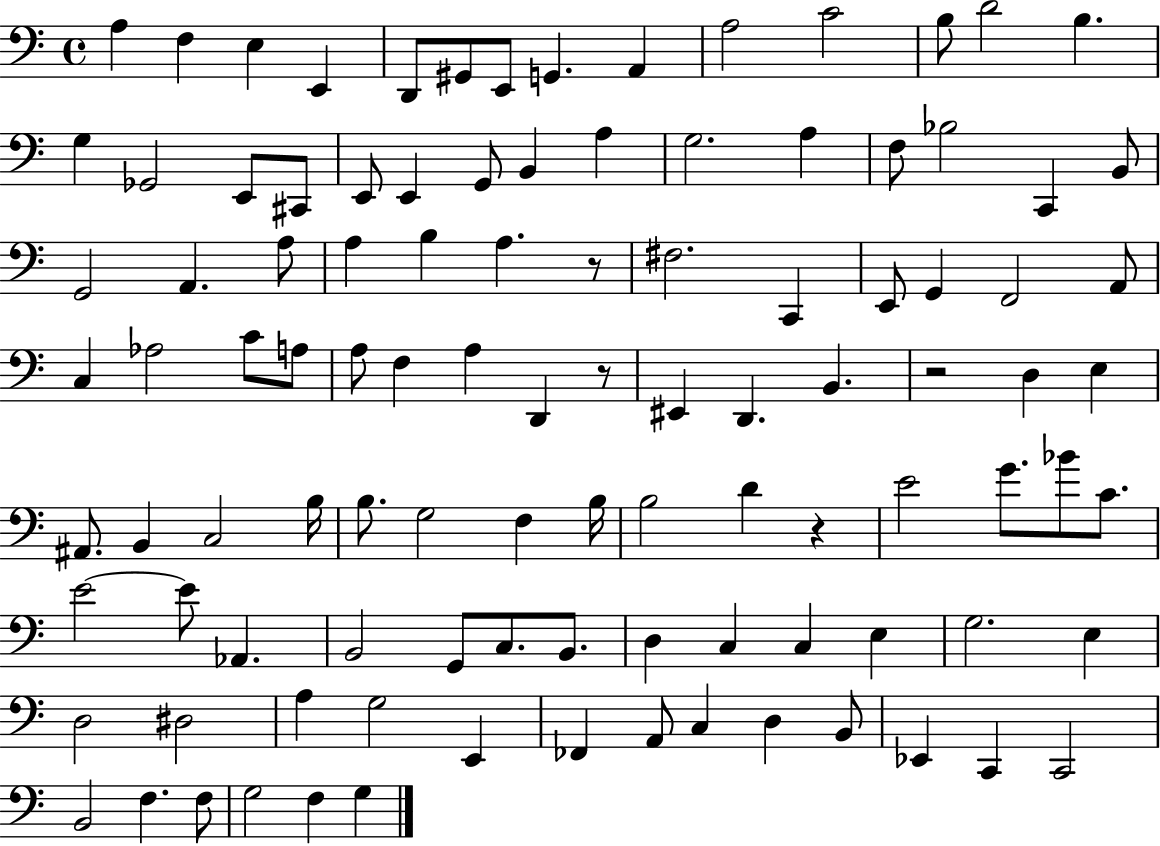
{
  \clef bass
  \time 4/4
  \defaultTimeSignature
  \key c \major
  a4 f4 e4 e,4 | d,8 gis,8 e,8 g,4. a,4 | a2 c'2 | b8 d'2 b4. | \break g4 ges,2 e,8 cis,8 | e,8 e,4 g,8 b,4 a4 | g2. a4 | f8 bes2 c,4 b,8 | \break g,2 a,4. a8 | a4 b4 a4. r8 | fis2. c,4 | e,8 g,4 f,2 a,8 | \break c4 aes2 c'8 a8 | a8 f4 a4 d,4 r8 | eis,4 d,4. b,4. | r2 d4 e4 | \break ais,8. b,4 c2 b16 | b8. g2 f4 b16 | b2 d'4 r4 | e'2 g'8. bes'8 c'8. | \break e'2~ e'8 aes,4. | b,2 g,8 c8. b,8. | d4 c4 c4 e4 | g2. e4 | \break d2 dis2 | a4 g2 e,4 | fes,4 a,8 c4 d4 b,8 | ees,4 c,4 c,2 | \break b,2 f4. f8 | g2 f4 g4 | \bar "|."
}